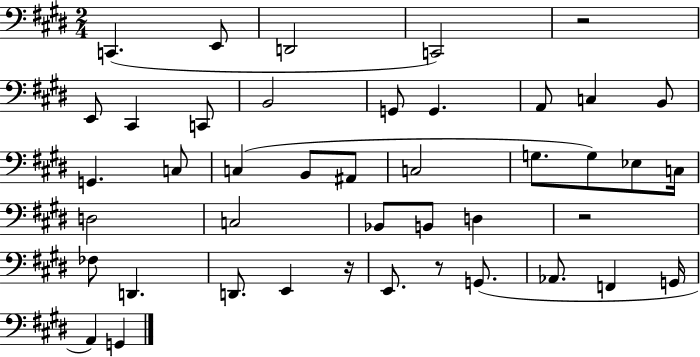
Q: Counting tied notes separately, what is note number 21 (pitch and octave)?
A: G3